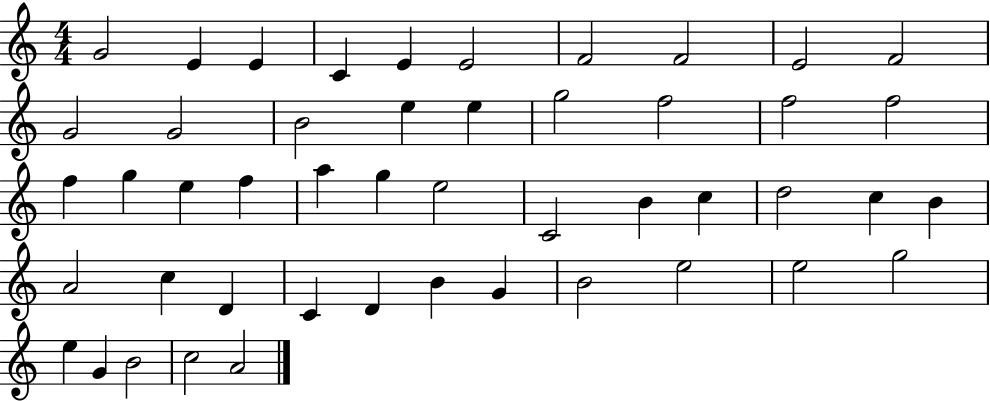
{
  \clef treble
  \numericTimeSignature
  \time 4/4
  \key c \major
  g'2 e'4 e'4 | c'4 e'4 e'2 | f'2 f'2 | e'2 f'2 | \break g'2 g'2 | b'2 e''4 e''4 | g''2 f''2 | f''2 f''2 | \break f''4 g''4 e''4 f''4 | a''4 g''4 e''2 | c'2 b'4 c''4 | d''2 c''4 b'4 | \break a'2 c''4 d'4 | c'4 d'4 b'4 g'4 | b'2 e''2 | e''2 g''2 | \break e''4 g'4 b'2 | c''2 a'2 | \bar "|."
}